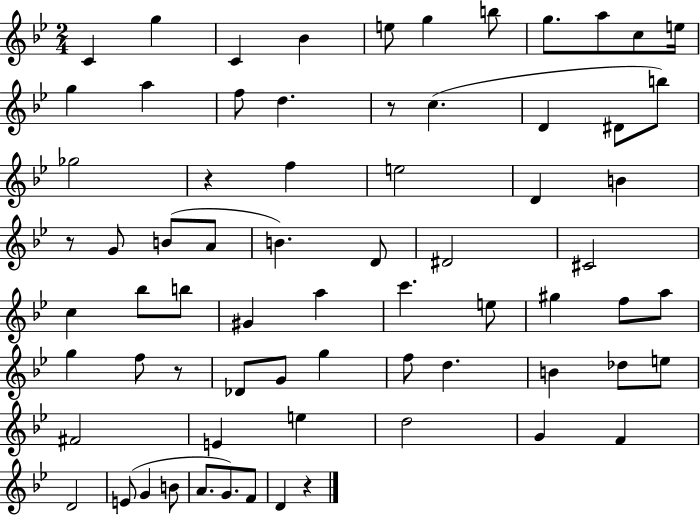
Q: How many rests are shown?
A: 5